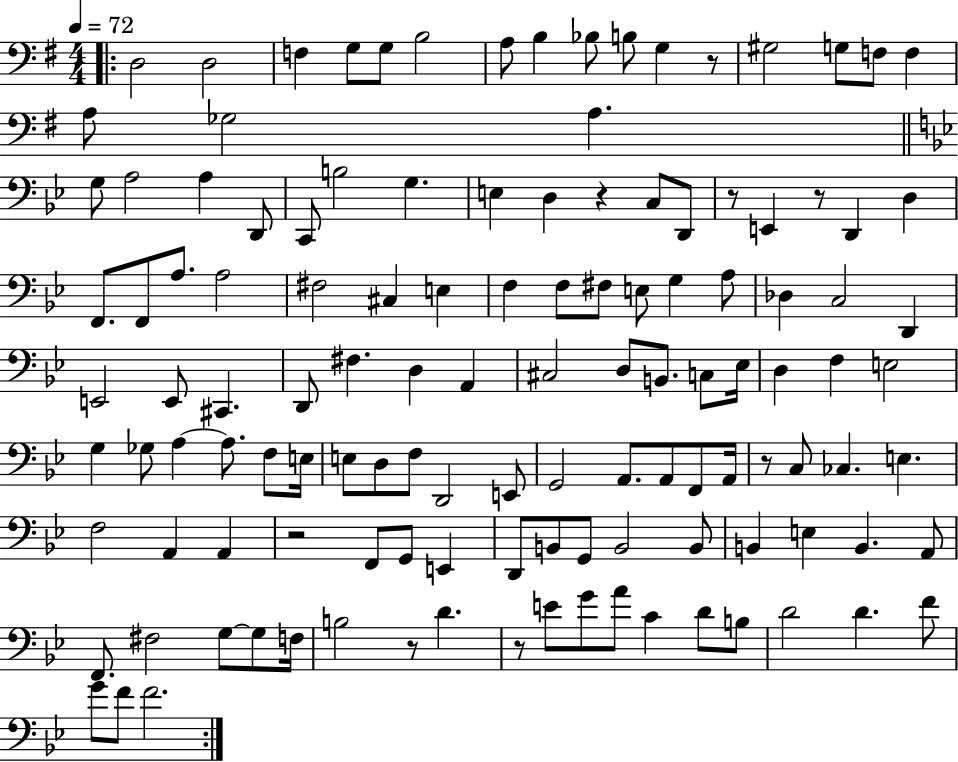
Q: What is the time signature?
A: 4/4